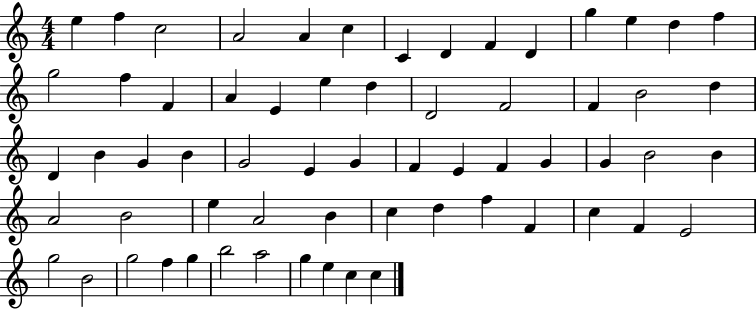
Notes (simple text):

E5/q F5/q C5/h A4/h A4/q C5/q C4/q D4/q F4/q D4/q G5/q E5/q D5/q F5/q G5/h F5/q F4/q A4/q E4/q E5/q D5/q D4/h F4/h F4/q B4/h D5/q D4/q B4/q G4/q B4/q G4/h E4/q G4/q F4/q E4/q F4/q G4/q G4/q B4/h B4/q A4/h B4/h E5/q A4/h B4/q C5/q D5/q F5/q F4/q C5/q F4/q E4/h G5/h B4/h G5/h F5/q G5/q B5/h A5/h G5/q E5/q C5/q C5/q